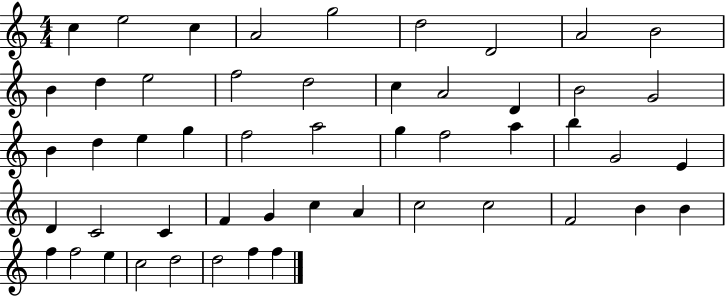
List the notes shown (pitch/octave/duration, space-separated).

C5/q E5/h C5/q A4/h G5/h D5/h D4/h A4/h B4/h B4/q D5/q E5/h F5/h D5/h C5/q A4/h D4/q B4/h G4/h B4/q D5/q E5/q G5/q F5/h A5/h G5/q F5/h A5/q B5/q G4/h E4/q D4/q C4/h C4/q F4/q G4/q C5/q A4/q C5/h C5/h F4/h B4/q B4/q F5/q F5/h E5/q C5/h D5/h D5/h F5/q F5/q